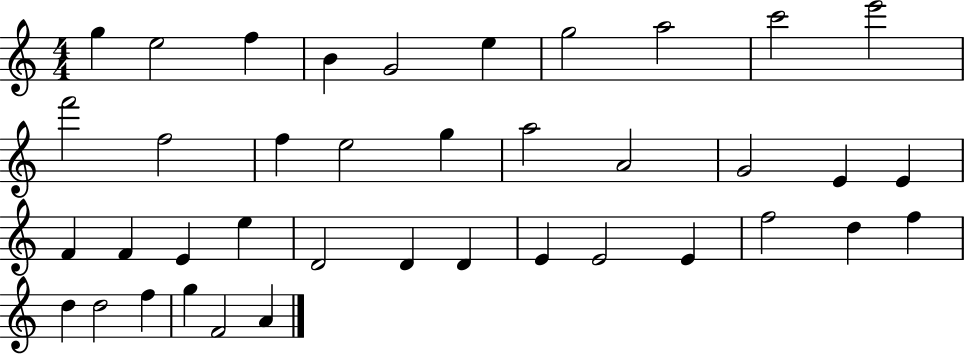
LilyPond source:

{
  \clef treble
  \numericTimeSignature
  \time 4/4
  \key c \major
  g''4 e''2 f''4 | b'4 g'2 e''4 | g''2 a''2 | c'''2 e'''2 | \break f'''2 f''2 | f''4 e''2 g''4 | a''2 a'2 | g'2 e'4 e'4 | \break f'4 f'4 e'4 e''4 | d'2 d'4 d'4 | e'4 e'2 e'4 | f''2 d''4 f''4 | \break d''4 d''2 f''4 | g''4 f'2 a'4 | \bar "|."
}